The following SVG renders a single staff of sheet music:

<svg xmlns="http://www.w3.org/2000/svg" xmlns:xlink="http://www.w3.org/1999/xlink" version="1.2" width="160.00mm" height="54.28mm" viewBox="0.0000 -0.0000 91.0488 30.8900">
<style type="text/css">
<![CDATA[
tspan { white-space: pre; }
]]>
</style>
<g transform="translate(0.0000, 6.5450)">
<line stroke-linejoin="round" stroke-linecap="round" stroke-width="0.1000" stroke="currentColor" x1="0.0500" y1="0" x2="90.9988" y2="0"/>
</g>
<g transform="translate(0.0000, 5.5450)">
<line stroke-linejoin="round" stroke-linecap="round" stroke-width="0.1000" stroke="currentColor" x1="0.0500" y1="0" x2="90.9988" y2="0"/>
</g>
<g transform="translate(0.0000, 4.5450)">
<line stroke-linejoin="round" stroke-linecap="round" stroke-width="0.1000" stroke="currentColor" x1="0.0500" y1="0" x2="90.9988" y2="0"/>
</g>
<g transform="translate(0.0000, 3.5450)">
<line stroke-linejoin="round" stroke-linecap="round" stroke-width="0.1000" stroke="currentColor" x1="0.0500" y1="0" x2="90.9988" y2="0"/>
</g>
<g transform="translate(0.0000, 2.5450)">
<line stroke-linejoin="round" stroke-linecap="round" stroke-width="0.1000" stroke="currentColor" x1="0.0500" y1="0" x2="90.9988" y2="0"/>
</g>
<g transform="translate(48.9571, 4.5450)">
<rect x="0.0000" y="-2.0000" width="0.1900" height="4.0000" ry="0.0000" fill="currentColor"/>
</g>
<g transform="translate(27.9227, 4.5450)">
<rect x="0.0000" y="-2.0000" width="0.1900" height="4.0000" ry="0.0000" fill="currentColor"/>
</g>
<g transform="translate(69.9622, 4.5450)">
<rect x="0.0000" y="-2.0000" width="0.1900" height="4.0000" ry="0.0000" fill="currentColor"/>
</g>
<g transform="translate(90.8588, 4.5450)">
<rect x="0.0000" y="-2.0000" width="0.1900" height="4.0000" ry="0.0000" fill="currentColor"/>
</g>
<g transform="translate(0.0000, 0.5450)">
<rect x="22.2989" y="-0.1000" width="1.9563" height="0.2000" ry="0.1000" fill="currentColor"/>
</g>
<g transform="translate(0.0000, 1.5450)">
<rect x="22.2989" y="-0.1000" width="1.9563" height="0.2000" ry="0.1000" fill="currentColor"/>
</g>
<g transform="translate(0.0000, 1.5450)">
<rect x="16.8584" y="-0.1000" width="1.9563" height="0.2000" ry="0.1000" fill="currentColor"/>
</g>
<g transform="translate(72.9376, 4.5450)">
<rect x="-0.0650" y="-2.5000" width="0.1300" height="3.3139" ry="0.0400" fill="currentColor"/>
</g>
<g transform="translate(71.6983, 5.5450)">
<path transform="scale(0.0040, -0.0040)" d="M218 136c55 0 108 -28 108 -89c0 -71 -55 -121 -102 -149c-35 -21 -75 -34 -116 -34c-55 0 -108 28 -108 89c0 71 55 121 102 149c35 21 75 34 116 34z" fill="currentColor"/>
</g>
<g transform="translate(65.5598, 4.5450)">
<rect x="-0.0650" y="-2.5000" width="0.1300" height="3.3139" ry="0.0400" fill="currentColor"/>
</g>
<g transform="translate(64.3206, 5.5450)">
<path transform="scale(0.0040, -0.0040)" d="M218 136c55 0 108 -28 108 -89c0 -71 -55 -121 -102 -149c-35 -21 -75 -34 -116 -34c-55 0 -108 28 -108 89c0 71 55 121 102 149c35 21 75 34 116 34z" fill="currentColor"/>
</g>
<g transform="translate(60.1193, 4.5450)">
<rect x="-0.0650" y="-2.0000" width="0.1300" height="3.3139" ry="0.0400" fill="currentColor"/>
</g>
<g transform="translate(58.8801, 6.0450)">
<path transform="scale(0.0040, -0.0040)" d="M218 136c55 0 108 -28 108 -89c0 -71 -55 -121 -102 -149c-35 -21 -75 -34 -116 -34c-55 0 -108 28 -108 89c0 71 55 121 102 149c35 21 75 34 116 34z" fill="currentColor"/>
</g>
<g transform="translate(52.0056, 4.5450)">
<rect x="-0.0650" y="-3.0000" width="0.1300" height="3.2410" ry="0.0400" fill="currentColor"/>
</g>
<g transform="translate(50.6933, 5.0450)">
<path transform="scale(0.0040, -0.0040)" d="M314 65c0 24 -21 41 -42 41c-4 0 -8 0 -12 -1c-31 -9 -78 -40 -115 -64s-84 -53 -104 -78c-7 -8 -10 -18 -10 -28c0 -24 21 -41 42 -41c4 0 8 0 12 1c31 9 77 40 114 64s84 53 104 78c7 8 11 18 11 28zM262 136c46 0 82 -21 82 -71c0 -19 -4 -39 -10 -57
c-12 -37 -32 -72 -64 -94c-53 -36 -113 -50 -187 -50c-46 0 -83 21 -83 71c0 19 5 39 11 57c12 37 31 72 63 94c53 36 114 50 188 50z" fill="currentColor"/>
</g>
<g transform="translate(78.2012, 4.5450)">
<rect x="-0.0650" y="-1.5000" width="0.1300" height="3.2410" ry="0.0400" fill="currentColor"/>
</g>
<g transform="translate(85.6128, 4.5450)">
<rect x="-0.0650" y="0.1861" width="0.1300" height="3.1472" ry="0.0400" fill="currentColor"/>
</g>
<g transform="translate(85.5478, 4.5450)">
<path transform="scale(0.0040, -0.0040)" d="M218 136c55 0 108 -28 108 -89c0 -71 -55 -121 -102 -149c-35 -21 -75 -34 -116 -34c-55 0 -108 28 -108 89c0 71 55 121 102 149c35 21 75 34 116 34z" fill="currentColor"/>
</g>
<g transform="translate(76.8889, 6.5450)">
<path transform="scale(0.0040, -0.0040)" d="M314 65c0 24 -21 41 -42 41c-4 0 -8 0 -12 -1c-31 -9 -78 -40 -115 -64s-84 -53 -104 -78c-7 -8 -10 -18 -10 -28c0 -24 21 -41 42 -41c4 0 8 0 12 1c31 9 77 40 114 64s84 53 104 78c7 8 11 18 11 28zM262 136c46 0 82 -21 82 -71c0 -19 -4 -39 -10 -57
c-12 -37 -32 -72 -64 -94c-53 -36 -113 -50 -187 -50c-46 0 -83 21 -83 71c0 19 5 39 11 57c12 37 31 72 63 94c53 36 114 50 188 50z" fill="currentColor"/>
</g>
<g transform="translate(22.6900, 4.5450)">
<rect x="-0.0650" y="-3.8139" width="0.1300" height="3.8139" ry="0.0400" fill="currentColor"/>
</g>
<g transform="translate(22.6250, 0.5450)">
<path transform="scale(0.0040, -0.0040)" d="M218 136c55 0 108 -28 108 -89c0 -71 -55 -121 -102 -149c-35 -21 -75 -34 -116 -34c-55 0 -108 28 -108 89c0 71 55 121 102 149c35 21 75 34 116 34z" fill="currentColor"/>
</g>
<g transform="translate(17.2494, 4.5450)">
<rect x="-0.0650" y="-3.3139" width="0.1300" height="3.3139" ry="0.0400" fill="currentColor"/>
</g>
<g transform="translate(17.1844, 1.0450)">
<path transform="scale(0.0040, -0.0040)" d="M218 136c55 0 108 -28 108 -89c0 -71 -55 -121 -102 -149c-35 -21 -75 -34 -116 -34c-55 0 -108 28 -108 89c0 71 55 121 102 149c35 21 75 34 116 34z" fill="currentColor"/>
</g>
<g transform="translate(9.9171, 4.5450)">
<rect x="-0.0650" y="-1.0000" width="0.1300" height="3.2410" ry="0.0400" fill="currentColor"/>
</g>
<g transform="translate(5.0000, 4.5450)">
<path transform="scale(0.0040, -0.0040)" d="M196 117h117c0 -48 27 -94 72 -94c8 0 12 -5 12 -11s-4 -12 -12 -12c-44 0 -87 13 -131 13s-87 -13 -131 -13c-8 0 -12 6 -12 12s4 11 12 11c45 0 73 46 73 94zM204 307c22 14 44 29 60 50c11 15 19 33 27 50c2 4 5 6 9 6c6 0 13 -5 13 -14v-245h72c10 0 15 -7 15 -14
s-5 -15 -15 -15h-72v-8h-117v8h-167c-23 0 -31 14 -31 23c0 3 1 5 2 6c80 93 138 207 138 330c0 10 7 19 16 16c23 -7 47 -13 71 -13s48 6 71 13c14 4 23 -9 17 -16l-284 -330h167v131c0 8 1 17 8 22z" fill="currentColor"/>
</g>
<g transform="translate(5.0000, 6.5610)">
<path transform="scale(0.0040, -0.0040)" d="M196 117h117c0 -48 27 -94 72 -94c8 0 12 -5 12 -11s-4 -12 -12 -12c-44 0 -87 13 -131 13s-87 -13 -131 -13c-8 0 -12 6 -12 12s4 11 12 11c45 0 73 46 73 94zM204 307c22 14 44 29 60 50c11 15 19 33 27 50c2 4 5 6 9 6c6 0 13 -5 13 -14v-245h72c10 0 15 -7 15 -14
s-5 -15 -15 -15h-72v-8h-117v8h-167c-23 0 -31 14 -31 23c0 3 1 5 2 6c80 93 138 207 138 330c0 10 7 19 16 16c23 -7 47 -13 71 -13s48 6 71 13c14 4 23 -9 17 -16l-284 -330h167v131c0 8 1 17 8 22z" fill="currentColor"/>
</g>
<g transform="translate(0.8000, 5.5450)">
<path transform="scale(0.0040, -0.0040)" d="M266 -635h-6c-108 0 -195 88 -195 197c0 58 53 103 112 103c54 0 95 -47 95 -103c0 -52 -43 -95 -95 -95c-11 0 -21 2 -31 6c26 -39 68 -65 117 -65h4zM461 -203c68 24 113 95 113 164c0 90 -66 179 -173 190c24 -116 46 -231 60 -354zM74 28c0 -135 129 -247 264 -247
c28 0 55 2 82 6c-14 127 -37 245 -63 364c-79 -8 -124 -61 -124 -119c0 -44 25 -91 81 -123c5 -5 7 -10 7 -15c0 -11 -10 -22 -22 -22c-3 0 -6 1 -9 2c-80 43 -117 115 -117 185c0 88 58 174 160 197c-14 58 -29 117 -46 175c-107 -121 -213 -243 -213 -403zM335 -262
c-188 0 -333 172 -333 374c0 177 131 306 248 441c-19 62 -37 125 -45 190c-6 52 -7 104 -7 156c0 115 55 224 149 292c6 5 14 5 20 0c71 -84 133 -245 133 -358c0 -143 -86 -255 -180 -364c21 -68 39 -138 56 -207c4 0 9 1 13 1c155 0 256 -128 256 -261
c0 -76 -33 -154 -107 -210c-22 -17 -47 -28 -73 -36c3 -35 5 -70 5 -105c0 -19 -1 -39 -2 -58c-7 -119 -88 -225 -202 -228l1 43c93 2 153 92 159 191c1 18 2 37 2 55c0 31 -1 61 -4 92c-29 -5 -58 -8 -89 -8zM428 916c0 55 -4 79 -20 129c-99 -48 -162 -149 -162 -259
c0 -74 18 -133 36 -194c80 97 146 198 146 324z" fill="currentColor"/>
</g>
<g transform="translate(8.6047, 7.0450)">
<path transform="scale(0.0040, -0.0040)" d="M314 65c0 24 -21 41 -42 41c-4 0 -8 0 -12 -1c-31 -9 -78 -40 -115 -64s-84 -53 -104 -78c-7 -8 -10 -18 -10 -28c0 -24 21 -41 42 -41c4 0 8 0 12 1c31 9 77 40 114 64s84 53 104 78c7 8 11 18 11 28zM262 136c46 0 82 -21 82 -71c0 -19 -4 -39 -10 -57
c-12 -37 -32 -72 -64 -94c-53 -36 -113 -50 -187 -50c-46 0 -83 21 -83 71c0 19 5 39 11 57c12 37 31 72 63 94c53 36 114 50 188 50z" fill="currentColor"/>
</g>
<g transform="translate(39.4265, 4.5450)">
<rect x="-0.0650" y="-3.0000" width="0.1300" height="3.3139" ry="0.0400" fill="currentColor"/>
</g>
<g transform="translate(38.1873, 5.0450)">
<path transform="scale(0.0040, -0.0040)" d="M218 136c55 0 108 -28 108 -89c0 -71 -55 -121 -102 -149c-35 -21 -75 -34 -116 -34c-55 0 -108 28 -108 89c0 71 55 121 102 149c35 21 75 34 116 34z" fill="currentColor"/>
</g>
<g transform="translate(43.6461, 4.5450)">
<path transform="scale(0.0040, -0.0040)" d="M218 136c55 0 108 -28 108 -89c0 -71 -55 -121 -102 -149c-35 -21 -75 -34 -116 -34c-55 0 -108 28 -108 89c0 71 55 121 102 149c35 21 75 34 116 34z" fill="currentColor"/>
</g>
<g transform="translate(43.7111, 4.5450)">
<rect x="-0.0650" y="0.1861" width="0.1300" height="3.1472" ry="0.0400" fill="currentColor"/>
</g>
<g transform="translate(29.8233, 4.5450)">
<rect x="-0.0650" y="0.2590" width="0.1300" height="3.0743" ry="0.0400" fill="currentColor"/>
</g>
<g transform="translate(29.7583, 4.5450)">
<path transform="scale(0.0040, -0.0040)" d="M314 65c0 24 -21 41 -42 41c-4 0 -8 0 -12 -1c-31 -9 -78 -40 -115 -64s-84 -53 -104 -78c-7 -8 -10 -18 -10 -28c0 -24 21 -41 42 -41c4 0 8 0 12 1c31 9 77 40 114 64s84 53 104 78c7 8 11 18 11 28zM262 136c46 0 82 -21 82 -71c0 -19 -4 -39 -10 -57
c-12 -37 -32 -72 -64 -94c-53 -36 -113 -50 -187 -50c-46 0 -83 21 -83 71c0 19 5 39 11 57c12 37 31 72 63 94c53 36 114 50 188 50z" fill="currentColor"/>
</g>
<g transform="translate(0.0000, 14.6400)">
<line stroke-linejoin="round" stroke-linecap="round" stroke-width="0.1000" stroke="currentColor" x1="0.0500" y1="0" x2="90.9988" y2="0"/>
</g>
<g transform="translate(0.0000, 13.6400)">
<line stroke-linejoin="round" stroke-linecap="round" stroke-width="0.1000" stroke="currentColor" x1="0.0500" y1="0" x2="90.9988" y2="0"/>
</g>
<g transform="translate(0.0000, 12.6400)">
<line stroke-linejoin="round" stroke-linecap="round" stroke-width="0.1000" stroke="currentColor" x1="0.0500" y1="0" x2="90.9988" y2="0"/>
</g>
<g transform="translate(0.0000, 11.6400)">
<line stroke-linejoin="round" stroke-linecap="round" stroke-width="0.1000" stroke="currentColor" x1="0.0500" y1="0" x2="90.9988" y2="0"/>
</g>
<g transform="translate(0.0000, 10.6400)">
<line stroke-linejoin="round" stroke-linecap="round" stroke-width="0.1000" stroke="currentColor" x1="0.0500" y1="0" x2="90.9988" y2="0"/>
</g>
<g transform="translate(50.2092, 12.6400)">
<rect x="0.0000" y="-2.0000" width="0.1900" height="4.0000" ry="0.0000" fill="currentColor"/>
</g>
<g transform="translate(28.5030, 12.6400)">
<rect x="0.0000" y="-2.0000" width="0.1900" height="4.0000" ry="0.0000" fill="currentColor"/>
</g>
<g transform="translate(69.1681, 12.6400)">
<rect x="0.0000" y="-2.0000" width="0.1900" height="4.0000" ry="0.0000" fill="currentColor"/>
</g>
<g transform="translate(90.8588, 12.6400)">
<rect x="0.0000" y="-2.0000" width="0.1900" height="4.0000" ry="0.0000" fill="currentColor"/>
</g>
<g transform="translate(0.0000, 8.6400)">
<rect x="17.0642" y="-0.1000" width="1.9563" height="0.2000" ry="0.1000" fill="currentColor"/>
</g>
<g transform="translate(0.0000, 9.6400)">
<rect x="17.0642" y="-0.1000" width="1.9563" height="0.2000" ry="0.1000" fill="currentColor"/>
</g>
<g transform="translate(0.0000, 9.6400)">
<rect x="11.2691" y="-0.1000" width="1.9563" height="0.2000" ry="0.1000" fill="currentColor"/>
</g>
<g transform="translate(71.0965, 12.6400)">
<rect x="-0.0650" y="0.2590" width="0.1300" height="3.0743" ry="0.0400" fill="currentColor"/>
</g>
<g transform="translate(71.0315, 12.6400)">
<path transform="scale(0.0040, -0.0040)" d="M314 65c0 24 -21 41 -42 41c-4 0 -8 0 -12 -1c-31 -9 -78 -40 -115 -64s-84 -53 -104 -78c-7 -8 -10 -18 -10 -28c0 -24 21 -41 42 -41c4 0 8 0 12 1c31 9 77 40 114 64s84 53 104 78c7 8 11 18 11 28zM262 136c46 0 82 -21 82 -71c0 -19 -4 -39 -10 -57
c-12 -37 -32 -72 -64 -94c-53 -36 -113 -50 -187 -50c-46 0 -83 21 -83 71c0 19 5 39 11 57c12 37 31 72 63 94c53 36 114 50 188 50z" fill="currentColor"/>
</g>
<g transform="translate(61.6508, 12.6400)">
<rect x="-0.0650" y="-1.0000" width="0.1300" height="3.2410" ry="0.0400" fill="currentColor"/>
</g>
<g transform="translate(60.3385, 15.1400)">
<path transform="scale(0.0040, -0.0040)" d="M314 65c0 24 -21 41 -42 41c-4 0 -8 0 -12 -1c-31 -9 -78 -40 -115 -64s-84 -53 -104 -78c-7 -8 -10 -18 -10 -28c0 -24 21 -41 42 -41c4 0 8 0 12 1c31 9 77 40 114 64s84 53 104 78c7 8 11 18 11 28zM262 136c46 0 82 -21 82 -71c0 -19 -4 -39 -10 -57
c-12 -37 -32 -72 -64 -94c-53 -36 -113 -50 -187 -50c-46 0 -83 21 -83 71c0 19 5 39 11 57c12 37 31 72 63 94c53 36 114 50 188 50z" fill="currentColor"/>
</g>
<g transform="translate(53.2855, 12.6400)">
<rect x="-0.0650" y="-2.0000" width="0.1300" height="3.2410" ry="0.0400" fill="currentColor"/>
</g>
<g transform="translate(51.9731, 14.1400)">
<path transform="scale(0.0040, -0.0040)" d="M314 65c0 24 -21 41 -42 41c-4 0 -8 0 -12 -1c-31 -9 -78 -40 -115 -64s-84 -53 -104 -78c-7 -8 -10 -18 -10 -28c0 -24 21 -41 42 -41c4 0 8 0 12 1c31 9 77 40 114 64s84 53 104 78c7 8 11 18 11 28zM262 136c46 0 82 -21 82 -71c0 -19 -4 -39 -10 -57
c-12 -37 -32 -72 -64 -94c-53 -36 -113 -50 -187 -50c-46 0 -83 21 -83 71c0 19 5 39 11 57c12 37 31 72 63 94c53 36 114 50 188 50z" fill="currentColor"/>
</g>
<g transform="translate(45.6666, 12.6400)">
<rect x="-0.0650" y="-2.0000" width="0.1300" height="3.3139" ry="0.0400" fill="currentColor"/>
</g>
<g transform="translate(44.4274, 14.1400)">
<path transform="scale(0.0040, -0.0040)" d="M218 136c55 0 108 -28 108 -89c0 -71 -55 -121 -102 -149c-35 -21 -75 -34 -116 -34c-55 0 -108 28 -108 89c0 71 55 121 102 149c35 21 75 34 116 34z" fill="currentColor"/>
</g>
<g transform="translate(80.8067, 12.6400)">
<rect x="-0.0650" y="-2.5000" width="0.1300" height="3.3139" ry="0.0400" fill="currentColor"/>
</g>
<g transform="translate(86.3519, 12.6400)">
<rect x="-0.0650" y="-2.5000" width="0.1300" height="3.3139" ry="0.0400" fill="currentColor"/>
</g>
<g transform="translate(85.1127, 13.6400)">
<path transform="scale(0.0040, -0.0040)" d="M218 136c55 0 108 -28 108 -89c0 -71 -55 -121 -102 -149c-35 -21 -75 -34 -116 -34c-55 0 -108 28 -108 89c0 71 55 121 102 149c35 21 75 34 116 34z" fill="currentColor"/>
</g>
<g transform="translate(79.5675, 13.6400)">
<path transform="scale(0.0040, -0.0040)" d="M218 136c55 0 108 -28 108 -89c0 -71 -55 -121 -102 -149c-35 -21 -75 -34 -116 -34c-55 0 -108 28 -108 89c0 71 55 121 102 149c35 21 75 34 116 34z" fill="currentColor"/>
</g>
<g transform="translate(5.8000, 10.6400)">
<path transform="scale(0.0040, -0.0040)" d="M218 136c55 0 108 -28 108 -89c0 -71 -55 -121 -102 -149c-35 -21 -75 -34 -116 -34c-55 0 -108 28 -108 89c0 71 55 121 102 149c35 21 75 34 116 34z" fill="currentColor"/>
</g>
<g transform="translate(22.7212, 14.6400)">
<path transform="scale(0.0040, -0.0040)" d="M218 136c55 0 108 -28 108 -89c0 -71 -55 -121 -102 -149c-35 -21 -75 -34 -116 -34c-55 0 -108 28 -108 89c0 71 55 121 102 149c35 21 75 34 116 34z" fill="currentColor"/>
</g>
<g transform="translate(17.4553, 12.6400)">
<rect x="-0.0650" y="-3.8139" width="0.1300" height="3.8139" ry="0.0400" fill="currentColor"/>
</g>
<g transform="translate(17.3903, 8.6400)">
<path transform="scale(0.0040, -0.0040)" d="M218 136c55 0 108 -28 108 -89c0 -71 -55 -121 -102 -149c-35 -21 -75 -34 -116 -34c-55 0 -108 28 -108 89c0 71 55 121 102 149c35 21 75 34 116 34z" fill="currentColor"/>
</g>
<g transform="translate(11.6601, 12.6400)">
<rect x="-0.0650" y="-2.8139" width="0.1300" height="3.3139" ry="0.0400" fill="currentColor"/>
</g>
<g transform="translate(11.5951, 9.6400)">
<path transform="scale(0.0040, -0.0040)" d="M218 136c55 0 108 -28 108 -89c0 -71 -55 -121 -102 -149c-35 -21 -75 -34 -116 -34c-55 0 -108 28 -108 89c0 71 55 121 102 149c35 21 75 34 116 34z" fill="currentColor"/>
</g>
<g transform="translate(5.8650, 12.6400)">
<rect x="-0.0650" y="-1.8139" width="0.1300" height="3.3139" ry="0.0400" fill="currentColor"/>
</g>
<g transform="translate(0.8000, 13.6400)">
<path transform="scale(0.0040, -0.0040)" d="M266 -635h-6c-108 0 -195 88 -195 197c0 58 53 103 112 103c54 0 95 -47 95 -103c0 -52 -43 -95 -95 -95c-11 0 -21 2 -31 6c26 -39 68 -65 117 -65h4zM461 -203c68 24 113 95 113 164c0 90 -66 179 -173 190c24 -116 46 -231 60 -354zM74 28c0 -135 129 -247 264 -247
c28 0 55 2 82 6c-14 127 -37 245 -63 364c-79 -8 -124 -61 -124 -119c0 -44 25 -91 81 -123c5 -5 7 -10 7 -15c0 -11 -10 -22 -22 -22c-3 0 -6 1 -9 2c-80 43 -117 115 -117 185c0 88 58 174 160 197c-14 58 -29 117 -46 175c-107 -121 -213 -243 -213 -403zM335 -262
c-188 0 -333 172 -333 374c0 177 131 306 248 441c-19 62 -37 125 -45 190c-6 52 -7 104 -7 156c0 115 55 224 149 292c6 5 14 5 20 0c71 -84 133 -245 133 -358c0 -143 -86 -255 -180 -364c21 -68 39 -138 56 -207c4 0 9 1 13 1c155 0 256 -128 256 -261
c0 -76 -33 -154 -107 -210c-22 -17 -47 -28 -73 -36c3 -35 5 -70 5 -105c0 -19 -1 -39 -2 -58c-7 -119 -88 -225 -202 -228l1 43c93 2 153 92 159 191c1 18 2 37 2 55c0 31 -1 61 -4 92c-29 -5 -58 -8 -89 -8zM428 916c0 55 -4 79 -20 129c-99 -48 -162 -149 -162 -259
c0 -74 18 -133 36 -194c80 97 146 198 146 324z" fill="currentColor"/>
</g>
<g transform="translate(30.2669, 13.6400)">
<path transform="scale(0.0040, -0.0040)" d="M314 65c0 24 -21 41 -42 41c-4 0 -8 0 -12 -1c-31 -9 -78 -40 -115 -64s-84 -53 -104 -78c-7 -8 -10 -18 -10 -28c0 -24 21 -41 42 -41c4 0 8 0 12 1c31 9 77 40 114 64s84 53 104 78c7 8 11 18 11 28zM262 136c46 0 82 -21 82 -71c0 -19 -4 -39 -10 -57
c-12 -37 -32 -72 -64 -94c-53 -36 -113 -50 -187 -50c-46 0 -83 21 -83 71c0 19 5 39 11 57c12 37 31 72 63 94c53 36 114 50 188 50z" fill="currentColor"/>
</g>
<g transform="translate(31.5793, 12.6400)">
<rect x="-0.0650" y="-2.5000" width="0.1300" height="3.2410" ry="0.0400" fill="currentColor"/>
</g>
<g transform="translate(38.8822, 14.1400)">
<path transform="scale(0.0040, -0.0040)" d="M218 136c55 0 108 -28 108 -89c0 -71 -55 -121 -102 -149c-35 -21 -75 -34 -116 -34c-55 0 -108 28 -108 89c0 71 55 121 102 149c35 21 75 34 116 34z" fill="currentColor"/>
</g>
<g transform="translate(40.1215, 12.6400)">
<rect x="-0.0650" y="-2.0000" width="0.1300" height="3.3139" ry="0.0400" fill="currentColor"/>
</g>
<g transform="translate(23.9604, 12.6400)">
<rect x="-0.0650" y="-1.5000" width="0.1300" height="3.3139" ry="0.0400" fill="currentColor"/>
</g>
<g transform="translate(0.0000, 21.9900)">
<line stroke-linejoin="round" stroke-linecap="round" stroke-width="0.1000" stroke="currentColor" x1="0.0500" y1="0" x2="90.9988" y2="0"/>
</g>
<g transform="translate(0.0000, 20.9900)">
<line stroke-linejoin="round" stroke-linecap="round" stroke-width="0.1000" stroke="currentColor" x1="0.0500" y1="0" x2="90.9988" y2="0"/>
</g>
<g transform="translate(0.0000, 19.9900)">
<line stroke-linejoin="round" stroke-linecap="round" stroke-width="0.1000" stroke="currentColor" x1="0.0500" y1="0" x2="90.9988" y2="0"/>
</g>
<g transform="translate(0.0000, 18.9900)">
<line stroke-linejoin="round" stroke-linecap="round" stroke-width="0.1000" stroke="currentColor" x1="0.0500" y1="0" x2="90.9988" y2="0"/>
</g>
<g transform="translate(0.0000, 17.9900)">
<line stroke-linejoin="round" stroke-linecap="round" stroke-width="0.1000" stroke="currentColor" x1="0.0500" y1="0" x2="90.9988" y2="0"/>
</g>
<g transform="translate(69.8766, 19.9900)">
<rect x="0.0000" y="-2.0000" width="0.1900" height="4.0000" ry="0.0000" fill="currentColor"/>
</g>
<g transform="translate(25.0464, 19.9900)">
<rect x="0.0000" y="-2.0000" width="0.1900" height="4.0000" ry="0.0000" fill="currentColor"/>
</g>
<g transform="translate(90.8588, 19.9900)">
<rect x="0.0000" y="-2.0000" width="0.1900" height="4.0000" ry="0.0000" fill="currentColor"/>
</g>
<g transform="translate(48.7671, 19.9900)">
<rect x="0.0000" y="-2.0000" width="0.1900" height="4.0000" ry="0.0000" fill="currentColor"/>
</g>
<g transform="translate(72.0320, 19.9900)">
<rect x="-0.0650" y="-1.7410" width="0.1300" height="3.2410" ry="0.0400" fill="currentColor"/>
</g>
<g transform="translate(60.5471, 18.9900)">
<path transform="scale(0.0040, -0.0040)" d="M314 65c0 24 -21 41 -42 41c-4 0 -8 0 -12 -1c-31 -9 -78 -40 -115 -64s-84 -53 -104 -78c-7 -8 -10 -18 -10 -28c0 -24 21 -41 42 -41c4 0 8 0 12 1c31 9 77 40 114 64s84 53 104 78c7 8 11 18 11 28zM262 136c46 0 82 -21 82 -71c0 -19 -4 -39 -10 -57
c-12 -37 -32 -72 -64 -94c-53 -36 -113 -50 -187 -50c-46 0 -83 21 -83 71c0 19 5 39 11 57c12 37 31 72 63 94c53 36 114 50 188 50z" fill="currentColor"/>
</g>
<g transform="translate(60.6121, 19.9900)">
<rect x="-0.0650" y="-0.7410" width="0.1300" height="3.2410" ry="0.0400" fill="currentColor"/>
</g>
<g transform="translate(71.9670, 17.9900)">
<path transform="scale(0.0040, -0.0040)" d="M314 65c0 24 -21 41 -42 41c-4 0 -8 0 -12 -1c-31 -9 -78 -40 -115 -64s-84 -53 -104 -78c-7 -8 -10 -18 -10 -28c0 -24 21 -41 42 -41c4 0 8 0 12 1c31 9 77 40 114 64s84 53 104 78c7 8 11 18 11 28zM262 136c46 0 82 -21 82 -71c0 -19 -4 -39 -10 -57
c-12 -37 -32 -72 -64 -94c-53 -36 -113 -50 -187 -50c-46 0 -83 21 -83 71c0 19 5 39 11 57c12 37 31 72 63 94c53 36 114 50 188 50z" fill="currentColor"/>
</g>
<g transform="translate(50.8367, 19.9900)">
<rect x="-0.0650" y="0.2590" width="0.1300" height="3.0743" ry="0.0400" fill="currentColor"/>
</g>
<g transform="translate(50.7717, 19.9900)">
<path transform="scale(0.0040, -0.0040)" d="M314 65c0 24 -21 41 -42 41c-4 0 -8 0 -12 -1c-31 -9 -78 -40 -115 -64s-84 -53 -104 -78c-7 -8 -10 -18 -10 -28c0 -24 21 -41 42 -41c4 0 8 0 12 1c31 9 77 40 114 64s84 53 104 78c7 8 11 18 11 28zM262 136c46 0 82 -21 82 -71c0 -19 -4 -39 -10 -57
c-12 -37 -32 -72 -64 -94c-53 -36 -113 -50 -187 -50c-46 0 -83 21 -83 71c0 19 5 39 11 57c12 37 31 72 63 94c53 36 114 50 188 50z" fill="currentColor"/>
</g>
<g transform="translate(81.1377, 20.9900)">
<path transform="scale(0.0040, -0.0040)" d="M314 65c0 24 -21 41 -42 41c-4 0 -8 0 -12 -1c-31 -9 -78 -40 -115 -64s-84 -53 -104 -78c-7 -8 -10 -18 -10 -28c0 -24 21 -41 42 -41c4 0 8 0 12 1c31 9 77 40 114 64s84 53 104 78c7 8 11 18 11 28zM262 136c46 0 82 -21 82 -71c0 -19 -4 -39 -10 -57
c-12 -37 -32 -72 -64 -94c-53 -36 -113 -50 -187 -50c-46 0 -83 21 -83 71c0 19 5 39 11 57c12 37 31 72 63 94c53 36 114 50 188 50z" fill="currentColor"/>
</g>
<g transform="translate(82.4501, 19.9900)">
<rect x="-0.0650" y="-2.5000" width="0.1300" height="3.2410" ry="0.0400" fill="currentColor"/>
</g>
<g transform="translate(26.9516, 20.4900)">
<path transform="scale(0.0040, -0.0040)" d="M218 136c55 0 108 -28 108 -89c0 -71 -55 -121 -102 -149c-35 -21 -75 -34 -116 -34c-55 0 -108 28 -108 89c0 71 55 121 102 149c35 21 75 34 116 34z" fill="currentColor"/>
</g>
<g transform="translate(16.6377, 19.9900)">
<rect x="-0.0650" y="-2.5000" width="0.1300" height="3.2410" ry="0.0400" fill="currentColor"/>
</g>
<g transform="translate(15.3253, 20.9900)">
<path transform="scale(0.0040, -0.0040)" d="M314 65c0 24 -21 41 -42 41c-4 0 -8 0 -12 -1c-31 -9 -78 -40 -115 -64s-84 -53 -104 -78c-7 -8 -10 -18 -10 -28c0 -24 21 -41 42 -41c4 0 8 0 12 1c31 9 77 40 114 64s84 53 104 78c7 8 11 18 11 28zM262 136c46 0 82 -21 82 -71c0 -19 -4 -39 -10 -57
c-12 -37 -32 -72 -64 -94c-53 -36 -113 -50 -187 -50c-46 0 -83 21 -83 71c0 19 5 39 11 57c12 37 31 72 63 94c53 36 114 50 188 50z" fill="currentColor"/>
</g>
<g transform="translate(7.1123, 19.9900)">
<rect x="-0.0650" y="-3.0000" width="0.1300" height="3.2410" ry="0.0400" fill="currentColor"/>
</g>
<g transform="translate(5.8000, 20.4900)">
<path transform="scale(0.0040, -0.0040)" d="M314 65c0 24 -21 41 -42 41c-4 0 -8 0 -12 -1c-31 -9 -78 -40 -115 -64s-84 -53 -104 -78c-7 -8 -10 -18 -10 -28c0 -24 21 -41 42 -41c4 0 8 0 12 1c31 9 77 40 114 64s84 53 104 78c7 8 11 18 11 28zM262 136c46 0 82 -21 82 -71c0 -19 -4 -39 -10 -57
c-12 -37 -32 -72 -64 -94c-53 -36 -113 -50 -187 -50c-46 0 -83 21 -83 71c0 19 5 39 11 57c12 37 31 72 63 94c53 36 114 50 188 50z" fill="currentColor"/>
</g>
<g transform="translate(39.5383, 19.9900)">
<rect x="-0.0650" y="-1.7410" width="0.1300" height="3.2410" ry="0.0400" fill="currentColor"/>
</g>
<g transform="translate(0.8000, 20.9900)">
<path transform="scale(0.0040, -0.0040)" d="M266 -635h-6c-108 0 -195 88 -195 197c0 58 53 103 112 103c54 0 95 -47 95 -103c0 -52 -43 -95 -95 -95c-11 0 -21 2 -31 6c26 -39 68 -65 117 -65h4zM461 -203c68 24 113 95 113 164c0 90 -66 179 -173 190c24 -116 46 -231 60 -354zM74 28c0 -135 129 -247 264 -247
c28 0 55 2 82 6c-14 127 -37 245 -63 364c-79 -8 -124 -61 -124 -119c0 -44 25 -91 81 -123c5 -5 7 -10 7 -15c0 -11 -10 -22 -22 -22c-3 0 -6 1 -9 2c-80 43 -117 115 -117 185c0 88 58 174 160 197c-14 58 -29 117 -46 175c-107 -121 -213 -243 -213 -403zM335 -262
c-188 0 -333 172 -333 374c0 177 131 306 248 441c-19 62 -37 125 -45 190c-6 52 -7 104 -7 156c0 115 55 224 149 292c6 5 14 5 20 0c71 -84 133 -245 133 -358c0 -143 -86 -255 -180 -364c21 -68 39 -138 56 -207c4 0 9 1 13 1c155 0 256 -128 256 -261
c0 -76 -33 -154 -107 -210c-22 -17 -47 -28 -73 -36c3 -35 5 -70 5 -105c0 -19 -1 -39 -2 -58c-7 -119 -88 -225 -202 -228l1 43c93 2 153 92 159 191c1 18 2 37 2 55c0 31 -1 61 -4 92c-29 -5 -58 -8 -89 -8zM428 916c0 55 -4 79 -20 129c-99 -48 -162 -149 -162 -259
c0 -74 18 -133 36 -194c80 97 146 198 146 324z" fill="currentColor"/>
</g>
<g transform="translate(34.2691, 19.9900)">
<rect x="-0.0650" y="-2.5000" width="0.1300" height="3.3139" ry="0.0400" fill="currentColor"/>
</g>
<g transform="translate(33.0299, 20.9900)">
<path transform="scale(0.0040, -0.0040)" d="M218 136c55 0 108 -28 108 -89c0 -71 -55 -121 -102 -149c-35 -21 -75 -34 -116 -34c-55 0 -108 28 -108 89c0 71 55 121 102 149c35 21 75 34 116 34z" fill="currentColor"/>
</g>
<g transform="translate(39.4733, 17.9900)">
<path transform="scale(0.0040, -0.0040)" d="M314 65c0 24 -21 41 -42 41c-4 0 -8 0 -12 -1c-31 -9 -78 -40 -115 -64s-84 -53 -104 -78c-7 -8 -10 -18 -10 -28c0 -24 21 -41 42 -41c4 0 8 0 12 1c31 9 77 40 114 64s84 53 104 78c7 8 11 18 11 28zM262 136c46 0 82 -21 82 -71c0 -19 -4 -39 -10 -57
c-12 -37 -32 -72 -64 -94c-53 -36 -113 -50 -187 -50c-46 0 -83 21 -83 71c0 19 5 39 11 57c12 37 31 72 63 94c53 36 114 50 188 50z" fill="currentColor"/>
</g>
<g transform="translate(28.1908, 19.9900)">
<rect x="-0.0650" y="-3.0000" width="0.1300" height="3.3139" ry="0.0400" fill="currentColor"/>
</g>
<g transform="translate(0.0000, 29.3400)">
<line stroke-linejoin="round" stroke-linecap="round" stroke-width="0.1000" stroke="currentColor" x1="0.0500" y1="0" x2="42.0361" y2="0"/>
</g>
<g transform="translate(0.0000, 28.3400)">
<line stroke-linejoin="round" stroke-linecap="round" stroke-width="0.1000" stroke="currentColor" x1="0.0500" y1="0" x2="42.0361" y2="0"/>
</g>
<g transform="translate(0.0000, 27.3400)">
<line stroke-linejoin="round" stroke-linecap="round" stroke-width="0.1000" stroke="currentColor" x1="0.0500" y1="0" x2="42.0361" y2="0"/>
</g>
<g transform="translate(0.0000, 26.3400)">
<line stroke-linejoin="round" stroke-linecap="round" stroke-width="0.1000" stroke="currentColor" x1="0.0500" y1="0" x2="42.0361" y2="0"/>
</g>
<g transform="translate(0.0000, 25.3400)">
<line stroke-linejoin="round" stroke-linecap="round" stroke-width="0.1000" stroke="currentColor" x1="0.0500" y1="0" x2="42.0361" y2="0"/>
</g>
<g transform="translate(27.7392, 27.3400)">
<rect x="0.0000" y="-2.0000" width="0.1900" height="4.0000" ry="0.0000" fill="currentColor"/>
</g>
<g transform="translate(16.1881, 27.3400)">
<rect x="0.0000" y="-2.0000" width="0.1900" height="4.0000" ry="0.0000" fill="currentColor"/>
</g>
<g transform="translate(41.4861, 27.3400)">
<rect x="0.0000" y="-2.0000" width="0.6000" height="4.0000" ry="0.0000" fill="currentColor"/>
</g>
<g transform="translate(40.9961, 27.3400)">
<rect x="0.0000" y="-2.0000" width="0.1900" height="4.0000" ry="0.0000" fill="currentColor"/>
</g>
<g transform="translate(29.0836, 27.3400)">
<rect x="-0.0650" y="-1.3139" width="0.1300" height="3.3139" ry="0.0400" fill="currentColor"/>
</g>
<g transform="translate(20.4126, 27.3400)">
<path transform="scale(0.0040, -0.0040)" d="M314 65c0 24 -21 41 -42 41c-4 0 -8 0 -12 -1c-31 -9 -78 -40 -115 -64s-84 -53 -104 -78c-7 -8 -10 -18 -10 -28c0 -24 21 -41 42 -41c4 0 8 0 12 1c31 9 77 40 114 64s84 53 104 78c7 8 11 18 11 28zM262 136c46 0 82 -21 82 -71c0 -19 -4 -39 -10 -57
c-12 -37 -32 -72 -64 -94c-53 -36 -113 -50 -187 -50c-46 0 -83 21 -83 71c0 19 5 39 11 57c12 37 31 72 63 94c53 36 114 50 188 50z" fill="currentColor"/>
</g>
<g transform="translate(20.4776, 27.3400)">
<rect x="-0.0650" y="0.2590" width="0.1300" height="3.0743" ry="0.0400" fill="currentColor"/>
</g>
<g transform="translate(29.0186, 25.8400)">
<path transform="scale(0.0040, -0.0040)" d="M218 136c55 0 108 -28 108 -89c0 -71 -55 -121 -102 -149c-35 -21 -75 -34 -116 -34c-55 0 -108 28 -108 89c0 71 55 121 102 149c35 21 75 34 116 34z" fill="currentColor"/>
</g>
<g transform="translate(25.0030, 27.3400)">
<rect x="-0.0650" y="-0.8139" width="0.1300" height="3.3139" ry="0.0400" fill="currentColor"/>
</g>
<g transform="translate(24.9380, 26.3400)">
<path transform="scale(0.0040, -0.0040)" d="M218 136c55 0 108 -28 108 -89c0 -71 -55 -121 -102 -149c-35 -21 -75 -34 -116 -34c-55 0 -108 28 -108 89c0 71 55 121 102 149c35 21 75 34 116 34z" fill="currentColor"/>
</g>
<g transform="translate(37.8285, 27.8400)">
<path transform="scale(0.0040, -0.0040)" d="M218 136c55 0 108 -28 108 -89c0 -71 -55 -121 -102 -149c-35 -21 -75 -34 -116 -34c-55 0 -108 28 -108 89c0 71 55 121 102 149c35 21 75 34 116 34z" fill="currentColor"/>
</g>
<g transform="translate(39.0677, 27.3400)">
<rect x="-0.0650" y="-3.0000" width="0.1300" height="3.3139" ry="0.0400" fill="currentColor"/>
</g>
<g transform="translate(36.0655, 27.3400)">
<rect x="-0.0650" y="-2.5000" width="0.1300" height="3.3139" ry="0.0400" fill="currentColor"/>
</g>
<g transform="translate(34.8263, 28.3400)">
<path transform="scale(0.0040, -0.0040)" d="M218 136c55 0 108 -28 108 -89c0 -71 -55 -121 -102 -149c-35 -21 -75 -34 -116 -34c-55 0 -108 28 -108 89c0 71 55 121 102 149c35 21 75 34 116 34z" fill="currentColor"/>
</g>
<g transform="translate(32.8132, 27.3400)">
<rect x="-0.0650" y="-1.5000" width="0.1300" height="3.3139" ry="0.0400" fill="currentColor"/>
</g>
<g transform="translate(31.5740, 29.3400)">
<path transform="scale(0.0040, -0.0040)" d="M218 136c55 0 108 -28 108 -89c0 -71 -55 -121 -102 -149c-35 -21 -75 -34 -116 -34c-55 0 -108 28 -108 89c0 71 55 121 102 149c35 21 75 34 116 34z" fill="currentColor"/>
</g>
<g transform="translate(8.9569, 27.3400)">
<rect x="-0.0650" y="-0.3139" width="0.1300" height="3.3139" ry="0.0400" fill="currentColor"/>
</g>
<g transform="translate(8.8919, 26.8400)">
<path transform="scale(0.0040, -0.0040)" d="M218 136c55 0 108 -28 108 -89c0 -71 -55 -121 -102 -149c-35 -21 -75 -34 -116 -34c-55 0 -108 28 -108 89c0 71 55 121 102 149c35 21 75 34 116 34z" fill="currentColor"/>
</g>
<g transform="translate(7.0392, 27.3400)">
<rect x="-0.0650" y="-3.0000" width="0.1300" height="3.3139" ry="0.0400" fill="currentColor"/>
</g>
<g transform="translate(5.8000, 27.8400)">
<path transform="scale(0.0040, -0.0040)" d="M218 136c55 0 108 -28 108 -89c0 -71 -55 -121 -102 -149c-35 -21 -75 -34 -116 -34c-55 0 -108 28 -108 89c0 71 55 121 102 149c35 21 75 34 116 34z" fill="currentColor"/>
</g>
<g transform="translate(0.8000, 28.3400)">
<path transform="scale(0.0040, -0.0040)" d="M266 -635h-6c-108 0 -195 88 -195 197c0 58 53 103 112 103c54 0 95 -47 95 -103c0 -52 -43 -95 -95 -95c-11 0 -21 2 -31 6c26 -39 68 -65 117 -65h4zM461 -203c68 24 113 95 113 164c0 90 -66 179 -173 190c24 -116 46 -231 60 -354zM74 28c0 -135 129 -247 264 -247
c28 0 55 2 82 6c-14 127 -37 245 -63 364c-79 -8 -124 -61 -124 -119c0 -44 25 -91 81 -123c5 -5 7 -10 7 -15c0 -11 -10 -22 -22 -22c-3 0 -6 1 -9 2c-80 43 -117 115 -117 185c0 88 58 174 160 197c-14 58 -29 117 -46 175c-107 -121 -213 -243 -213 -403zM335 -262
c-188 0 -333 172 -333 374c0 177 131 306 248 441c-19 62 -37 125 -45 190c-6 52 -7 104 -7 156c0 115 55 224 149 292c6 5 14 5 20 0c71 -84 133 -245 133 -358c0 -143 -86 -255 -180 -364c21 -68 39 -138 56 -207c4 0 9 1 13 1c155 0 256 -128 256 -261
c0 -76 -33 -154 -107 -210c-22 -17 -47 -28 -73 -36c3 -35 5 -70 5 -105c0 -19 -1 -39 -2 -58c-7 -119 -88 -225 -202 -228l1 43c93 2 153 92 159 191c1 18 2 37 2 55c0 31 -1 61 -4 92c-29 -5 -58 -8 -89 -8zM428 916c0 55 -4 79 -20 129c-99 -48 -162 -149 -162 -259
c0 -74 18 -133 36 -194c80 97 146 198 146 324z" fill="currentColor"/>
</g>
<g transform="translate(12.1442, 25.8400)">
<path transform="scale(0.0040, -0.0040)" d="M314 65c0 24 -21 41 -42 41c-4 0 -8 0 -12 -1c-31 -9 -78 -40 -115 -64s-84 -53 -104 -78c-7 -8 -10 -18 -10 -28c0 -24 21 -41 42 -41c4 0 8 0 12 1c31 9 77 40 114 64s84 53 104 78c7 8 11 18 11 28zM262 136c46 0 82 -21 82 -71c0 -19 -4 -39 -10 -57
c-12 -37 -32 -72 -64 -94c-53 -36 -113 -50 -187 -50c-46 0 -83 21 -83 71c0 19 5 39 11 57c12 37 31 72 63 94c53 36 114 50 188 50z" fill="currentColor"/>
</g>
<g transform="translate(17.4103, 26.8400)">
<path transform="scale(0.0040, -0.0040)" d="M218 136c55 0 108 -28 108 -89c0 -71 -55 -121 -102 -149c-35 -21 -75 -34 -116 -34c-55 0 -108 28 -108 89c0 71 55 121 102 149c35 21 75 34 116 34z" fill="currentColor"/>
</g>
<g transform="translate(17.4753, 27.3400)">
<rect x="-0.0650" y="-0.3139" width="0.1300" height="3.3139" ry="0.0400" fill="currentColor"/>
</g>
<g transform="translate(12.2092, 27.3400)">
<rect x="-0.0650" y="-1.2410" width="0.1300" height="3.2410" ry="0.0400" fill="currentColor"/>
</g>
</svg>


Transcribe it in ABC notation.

X:1
T:
M:4/4
L:1/8
K:C
D4 b2 c'2 | B4 A2 B2 | A4 F2 G2 | G2 E4 B2 |
f2 a2 c'2 E2 | G4 F2 F2 | F4 D4 | B4 G2 G2 |
A4 G4 | A2 G2 f4 | B4 d4 | f4 G4 |
A2 c2 e4 | c2 B4 d2 | e2 E2 G2 A2 |]